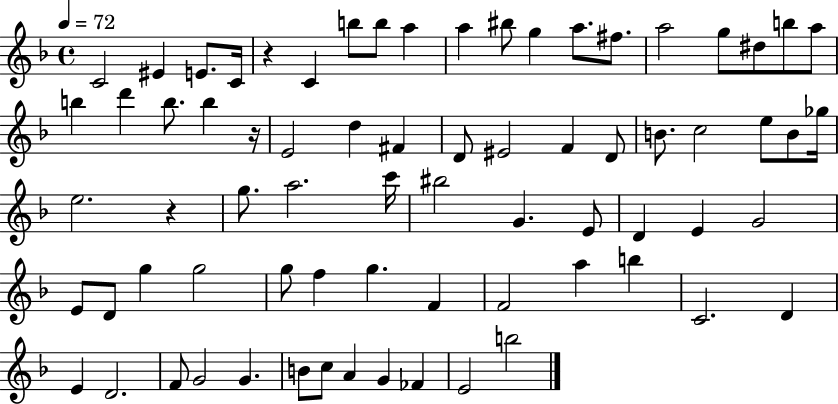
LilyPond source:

{
  \clef treble
  \time 4/4
  \defaultTimeSignature
  \key f \major
  \tempo 4 = 72
  c'2 eis'4 e'8. c'16 | r4 c'4 b''8 b''8 a''4 | a''4 bis''8 g''4 a''8. fis''8. | a''2 g''8 dis''8 b''8 a''8 | \break b''4 d'''4 b''8. b''4 r16 | e'2 d''4 fis'4 | d'8 eis'2 f'4 d'8 | b'8. c''2 e''8 b'8 ges''16 | \break e''2. r4 | g''8. a''2. c'''16 | bis''2 g'4. e'8 | d'4 e'4 g'2 | \break e'8 d'8 g''4 g''2 | g''8 f''4 g''4. f'4 | f'2 a''4 b''4 | c'2. d'4 | \break e'4 d'2. | f'8 g'2 g'4. | b'8 c''8 a'4 g'4 fes'4 | e'2 b''2 | \break \bar "|."
}